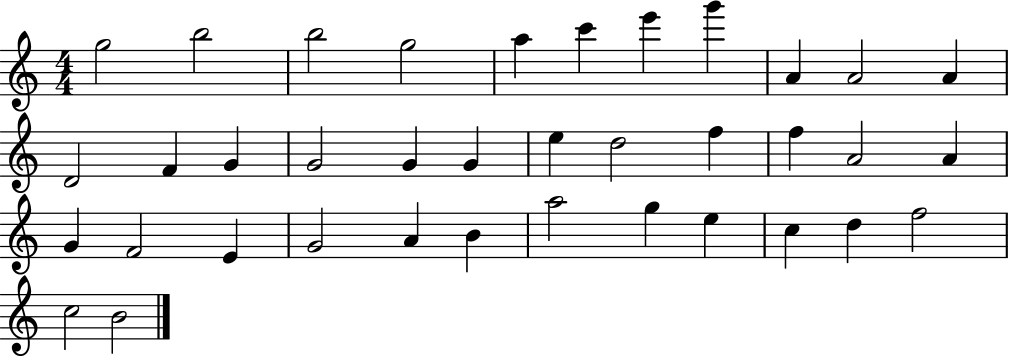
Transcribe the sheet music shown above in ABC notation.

X:1
T:
M:4/4
L:1/8
K:C
g4 b4 | b4 g4 | a2 c'2 e'2 g'2 | A2 A4 A2 |
D4 F2 G2 | G4 G2 G2 | e2 d4 f2 | f2 A4 A2 |
G2 F4 E2 | G4 A2 B2 | a4 g2 e2 | c2 d2 f4 |
c4 B4 |]